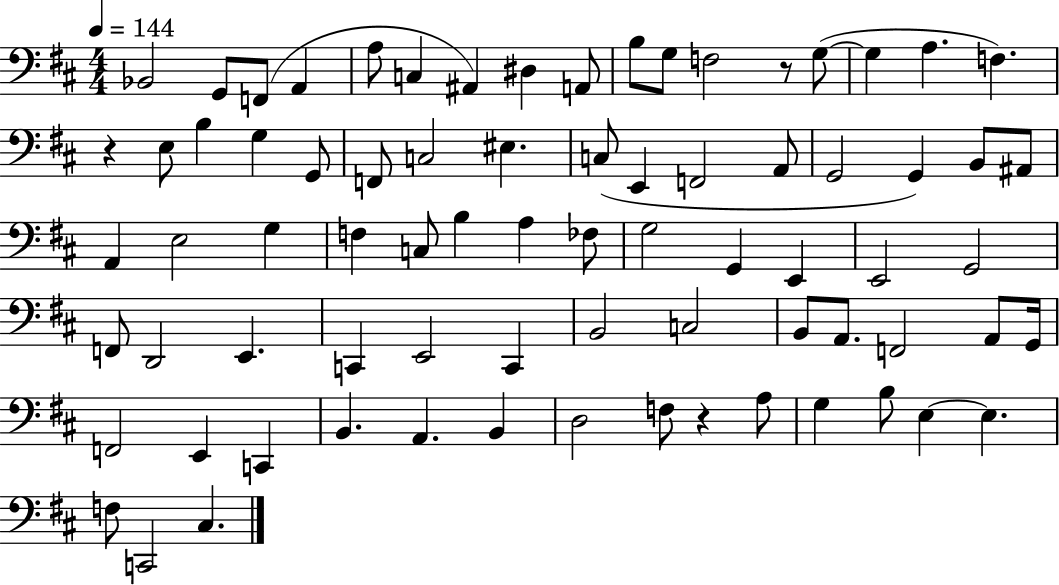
X:1
T:
M:4/4
L:1/8
Q:1/4=144
K:D clef=bass
_B,,4 G,, (=F,, A,,2 | A, =C,2 ^A,,2) ^D,2 =A,, | B, G, =F,4 z (G,- | G,2 A,3 =F,3) |
z2 E, B,2 G,2 G,, | =F,, =C,4 ^E,3 | (=C, E,,2 =F,,4 A,, | G,,4 G,,2) B,, ^A,, |
A,,2 E,4 G,2 | =F,2 =C, B,2 A,2 _F, | G,4 G,,2 E,,2 | E,,4 G,,4 |
=F,, D,,4 E,,3 | =C,,2 E,,4 =C,,2 | B,,4 =C,4 | B,, A,,3/2 =F,,4 A,, G,,/2 |
=F,,4 E,,2 =C,,2 | B,,3 A,,3 B,,2 | D,4 =F, z2 A, | G,2 B, E,2- E,3 |
=F, =C,,4 ^C,3 |]